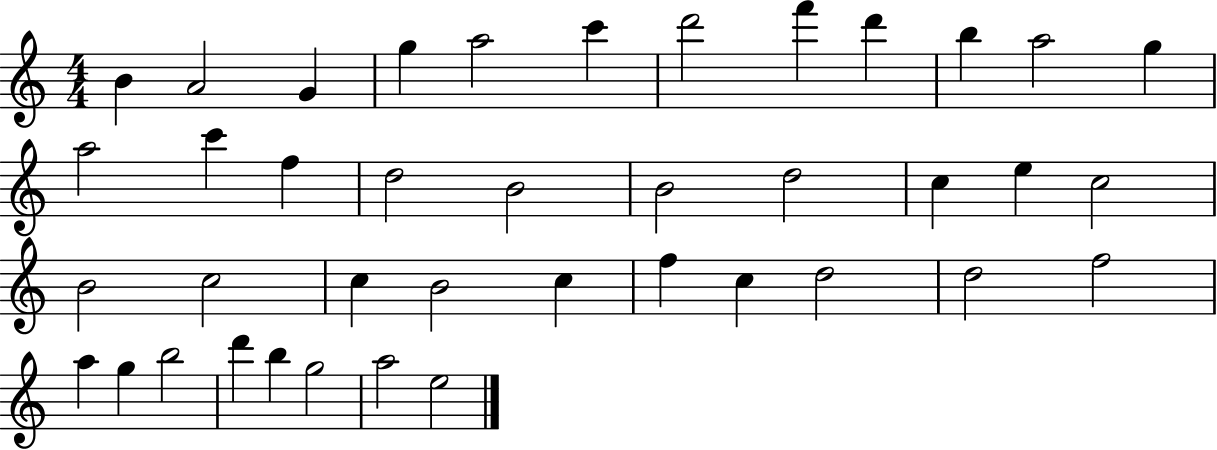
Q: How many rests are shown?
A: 0